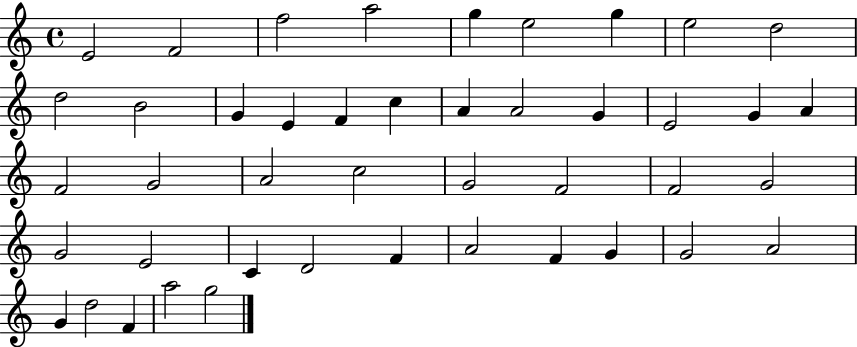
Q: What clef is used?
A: treble